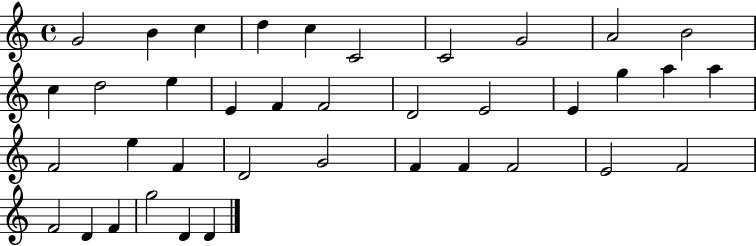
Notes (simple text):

G4/h B4/q C5/q D5/q C5/q C4/h C4/h G4/h A4/h B4/h C5/q D5/h E5/q E4/q F4/q F4/h D4/h E4/h E4/q G5/q A5/q A5/q F4/h E5/q F4/q D4/h G4/h F4/q F4/q F4/h E4/h F4/h F4/h D4/q F4/q G5/h D4/q D4/q